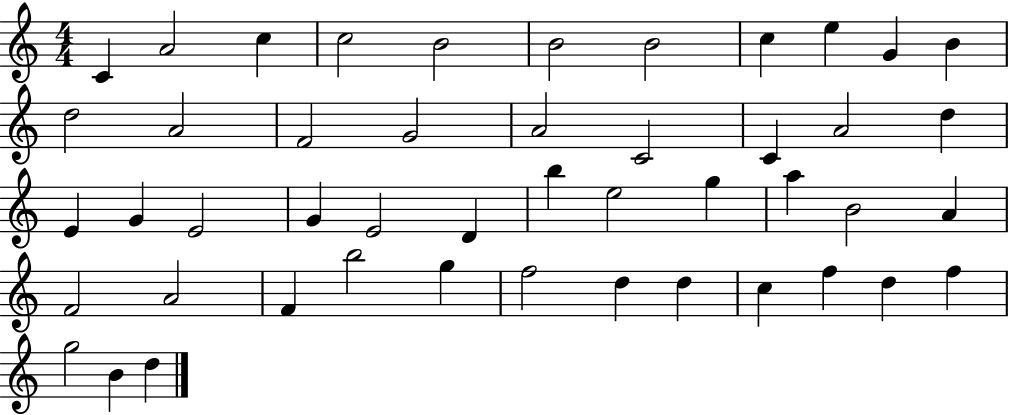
{
  \clef treble
  \numericTimeSignature
  \time 4/4
  \key c \major
  c'4 a'2 c''4 | c''2 b'2 | b'2 b'2 | c''4 e''4 g'4 b'4 | \break d''2 a'2 | f'2 g'2 | a'2 c'2 | c'4 a'2 d''4 | \break e'4 g'4 e'2 | g'4 e'2 d'4 | b''4 e''2 g''4 | a''4 b'2 a'4 | \break f'2 a'2 | f'4 b''2 g''4 | f''2 d''4 d''4 | c''4 f''4 d''4 f''4 | \break g''2 b'4 d''4 | \bar "|."
}